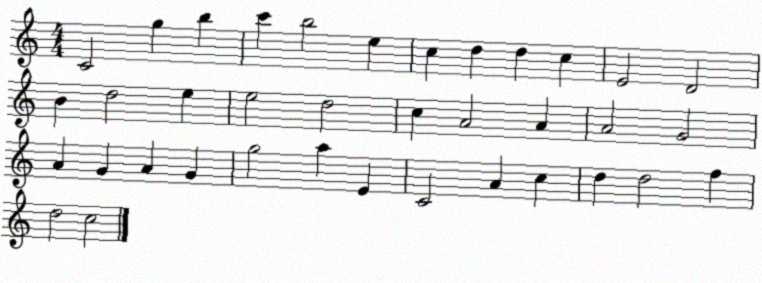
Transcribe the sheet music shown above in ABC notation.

X:1
T:
M:4/4
L:1/8
K:C
C4 g2 b2 | c'2 b4 e2 | c2 d2 d2 c2 | E4 D4 |
B2 d4 e2 | e4 d4 | c2 A4 A2 | A4 G4 |
A2 G2 A2 G2 | g4 a2 E2 | C4 A2 c2 | d2 d4 f2 |
d4 c4 |]